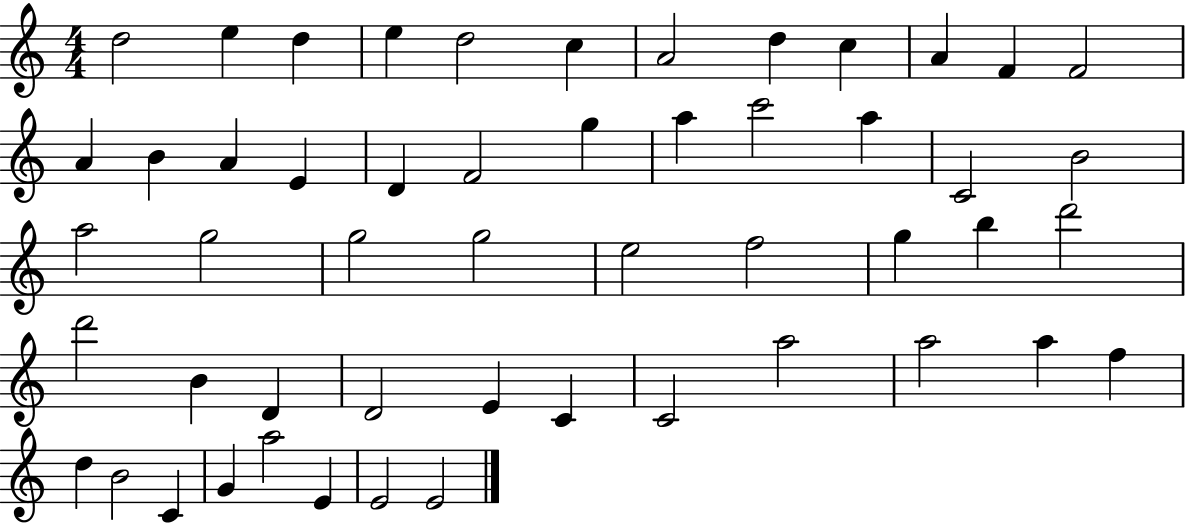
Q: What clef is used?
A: treble